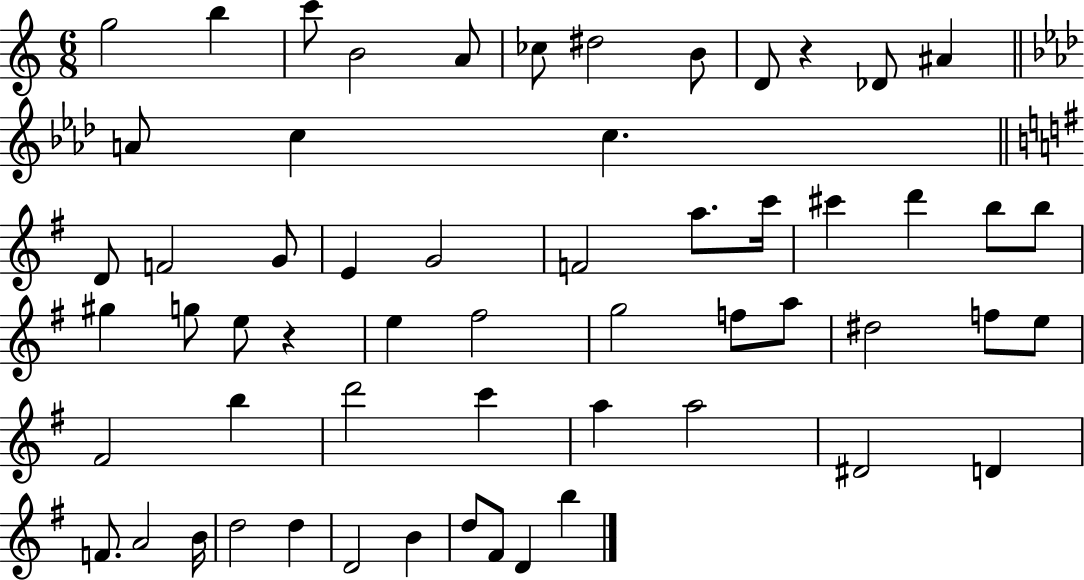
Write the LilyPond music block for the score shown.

{
  \clef treble
  \numericTimeSignature
  \time 6/8
  \key c \major
  g''2 b''4 | c'''8 b'2 a'8 | ces''8 dis''2 b'8 | d'8 r4 des'8 ais'4 | \break \bar "||" \break \key f \minor a'8 c''4 c''4. | \bar "||" \break \key g \major d'8 f'2 g'8 | e'4 g'2 | f'2 a''8. c'''16 | cis'''4 d'''4 b''8 b''8 | \break gis''4 g''8 e''8 r4 | e''4 fis''2 | g''2 f''8 a''8 | dis''2 f''8 e''8 | \break fis'2 b''4 | d'''2 c'''4 | a''4 a''2 | dis'2 d'4 | \break f'8. a'2 b'16 | d''2 d''4 | d'2 b'4 | d''8 fis'8 d'4 b''4 | \break \bar "|."
}